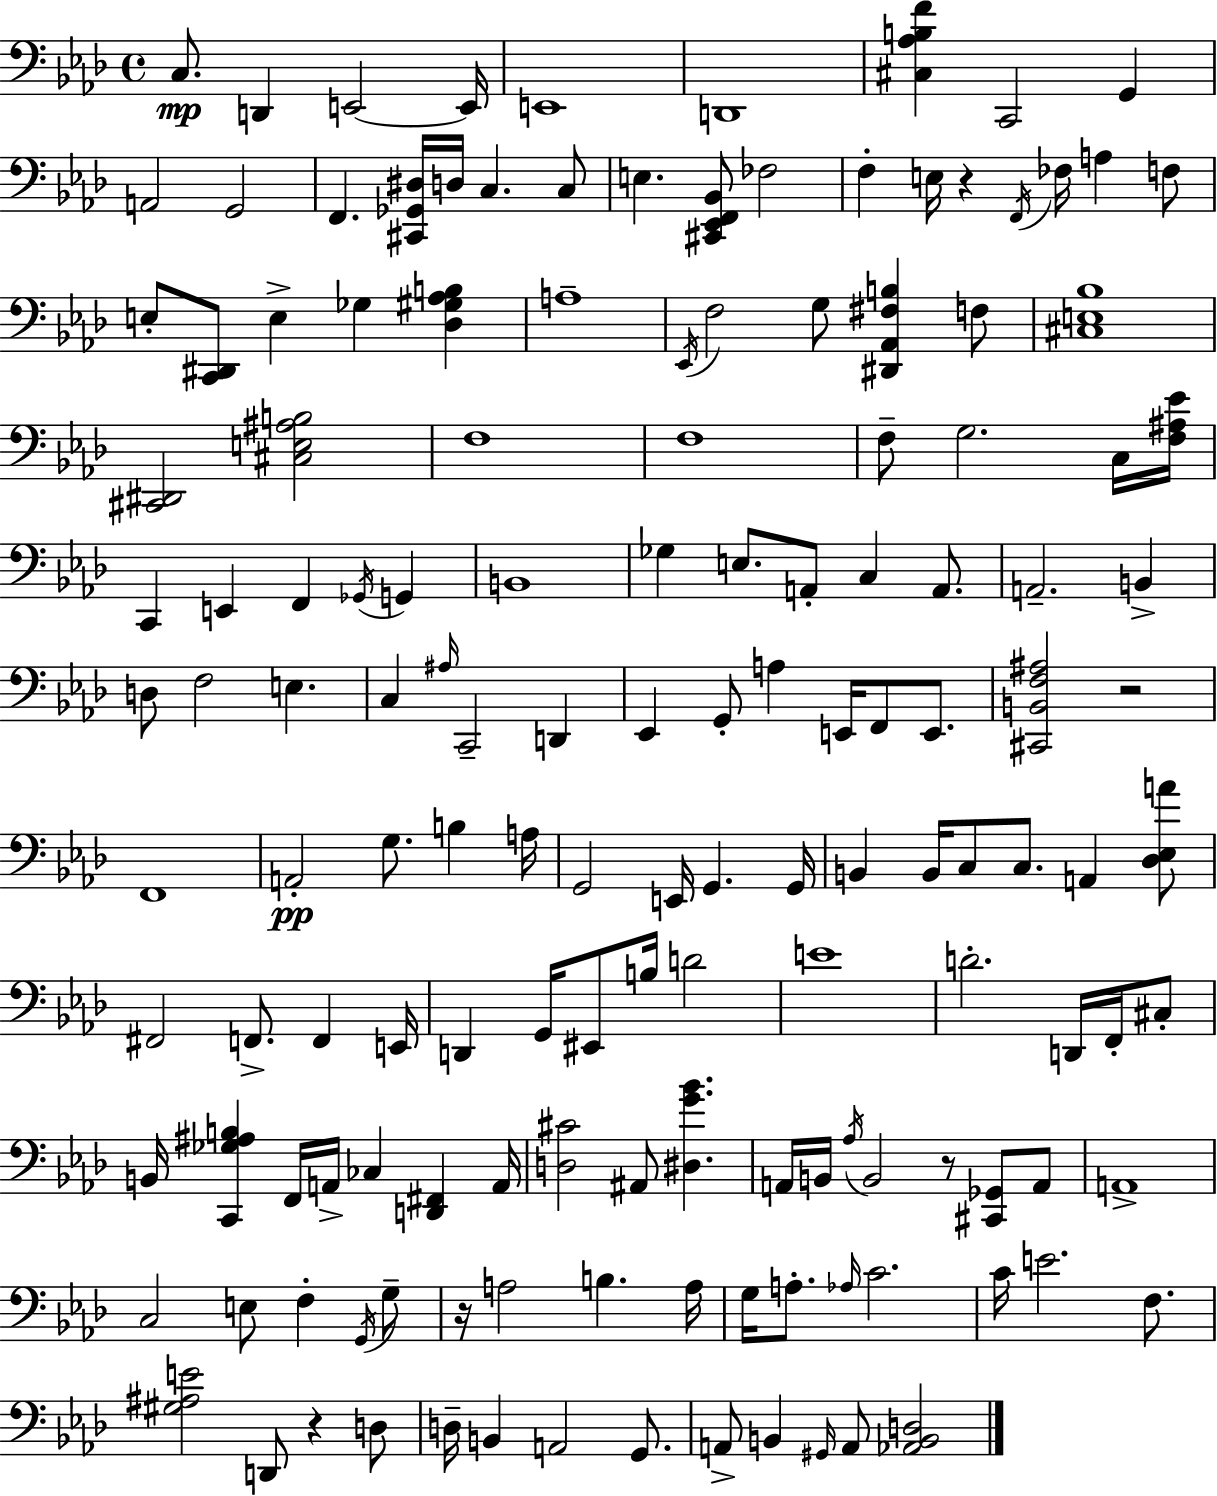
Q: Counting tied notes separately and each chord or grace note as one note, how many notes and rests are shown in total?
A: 150